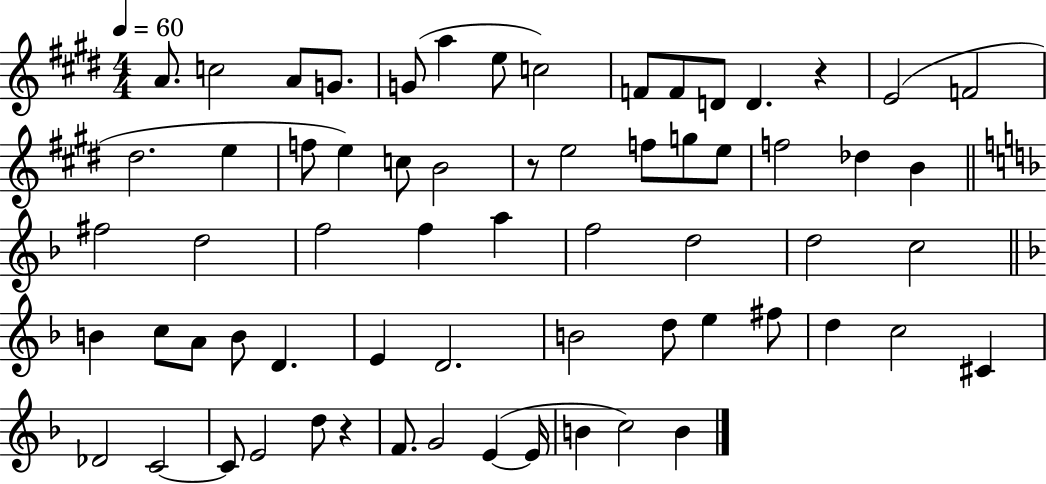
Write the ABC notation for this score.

X:1
T:
M:4/4
L:1/8
Q:1/4=60
K:E
A3/2 =c4 A =G3/2 | (=G a2 e =c4) | =F =F =D =D3 z2 | (E4 =F4 |
d6 e2 | =f e2) =c B4 | z e4 =f =g e | =f4 _d2 B2 ||
K:F
^f4 d4 | f4 f2 a2 | f4 d4 | d4 c4 ||
K:F
=B2 c A =B D3 | E2 D6 | =B4 d e2 ^f | d2 c4 ^C2 |
_D4 C4- | C E4 d z2 | F3/2 G4 (E2- E/2 | =B2 c4) =B2 |]